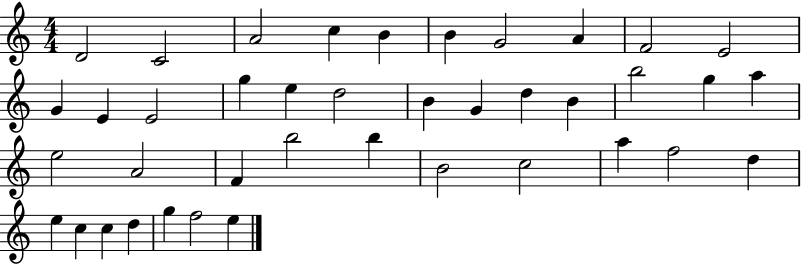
X:1
T:
M:4/4
L:1/8
K:C
D4 C4 | A4 c2 B2 | B2 G4 A2 | F4 E4 |
G2 E2 E4 | g2 e2 d4 | B2 G2 d2 B2 | b4 g2 a2 |
e4 A4 | F2 b4 b2 | B4 c4 | a2 f4 d2 |
e2 c2 c2 d2 | g2 f4 e2 |]